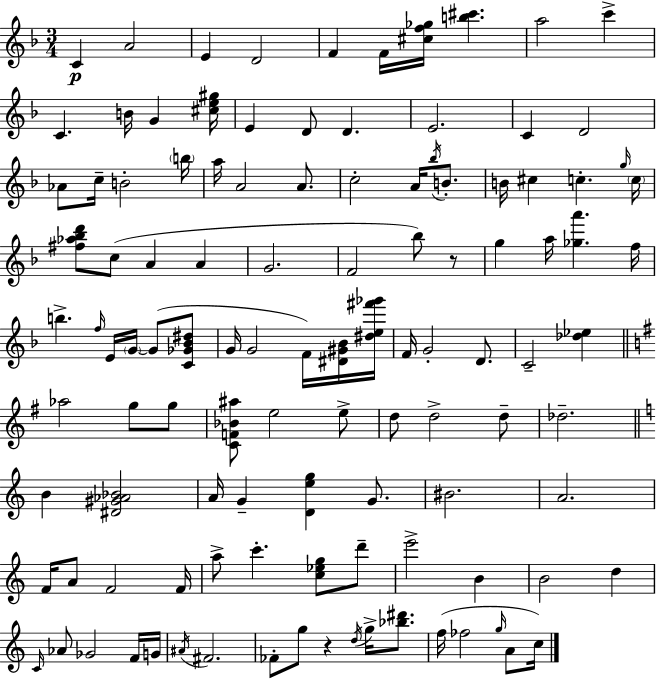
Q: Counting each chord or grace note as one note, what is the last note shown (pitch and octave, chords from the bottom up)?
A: C5